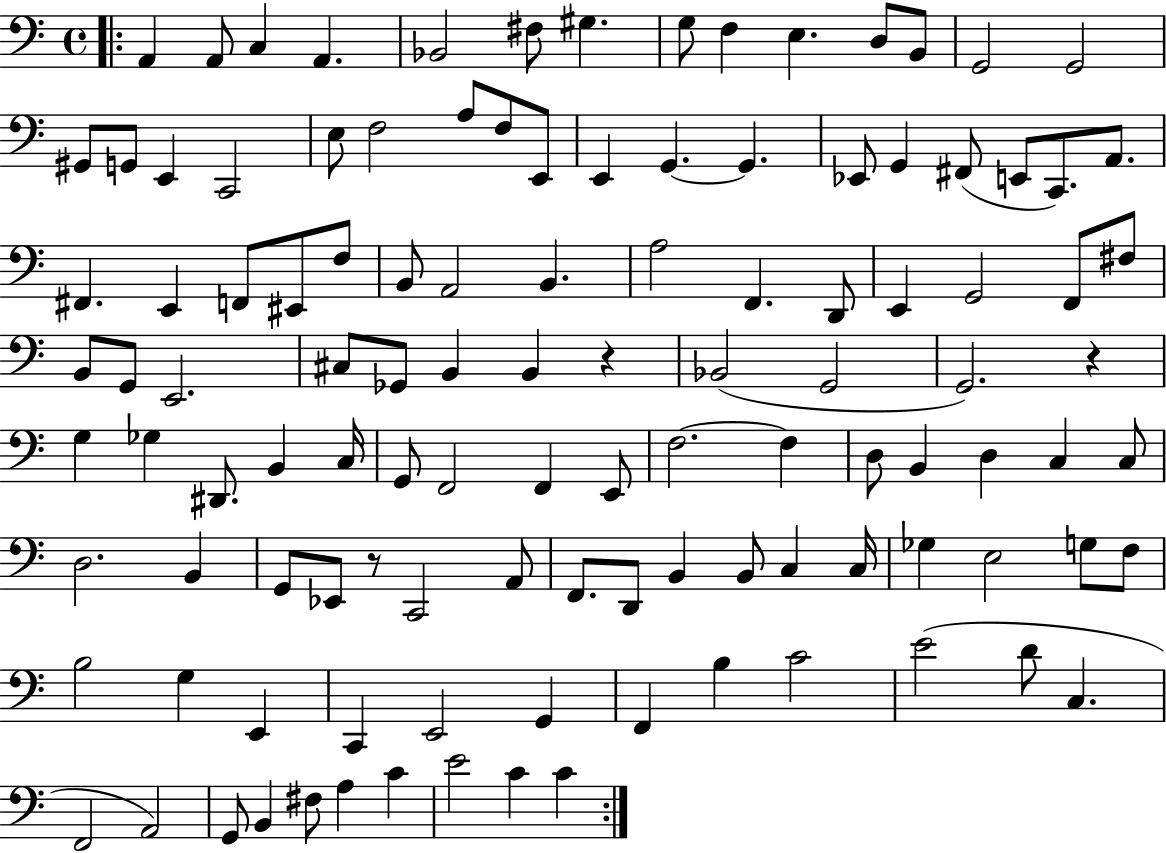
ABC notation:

X:1
T:
M:C
L:1/8
K:C clef=bass
|: A,,2 A,, C,2 A,,3 | _B,,4 ^F, ^G,3 | G, F,2 E,3 D, B,, | G,,4 G,,4 |
^G,, =G,, E,,2 C,,4 | E, F,4 A, F, E,, | E,,2 G,,3- G,,3 | _E,, G,,2 (^F,, =E,, C,,3/2) A,,3/2 |
^F,,3 E,,2 =F,, ^E,, =F, | B,, A,,4 B,,3 | A,4 F,,3 D,, | E,,2 G,,4 F,, ^F, |
B,, G,, E,,6 | ^C, _G,, B,,2 B,,2 z2 | (_B,,4 G,,4 | G,,6) z2 |
G,2 _G,2 ^D,,3/2 B,,2 C,/2 | G,, F,,4 F,,2 E,, | F,6- F,2 | D, B,,2 D,2 C,2 C, |
D,6 B,,2 | G,, _E,, z C,,4 A,, | F,,3/2 D,, B,,2 B,, C,2 C,/2 | _G,2 E,4 =G, F, |
B,4 G,2 E,,2 | C,,2 E,,4 G,,2 | F,,2 B,2 C4 | (E4 D C,3 |
F,,4 A,,4) | G,, B,,2 ^F, A,2 C2 | E4 C2 C2 :|